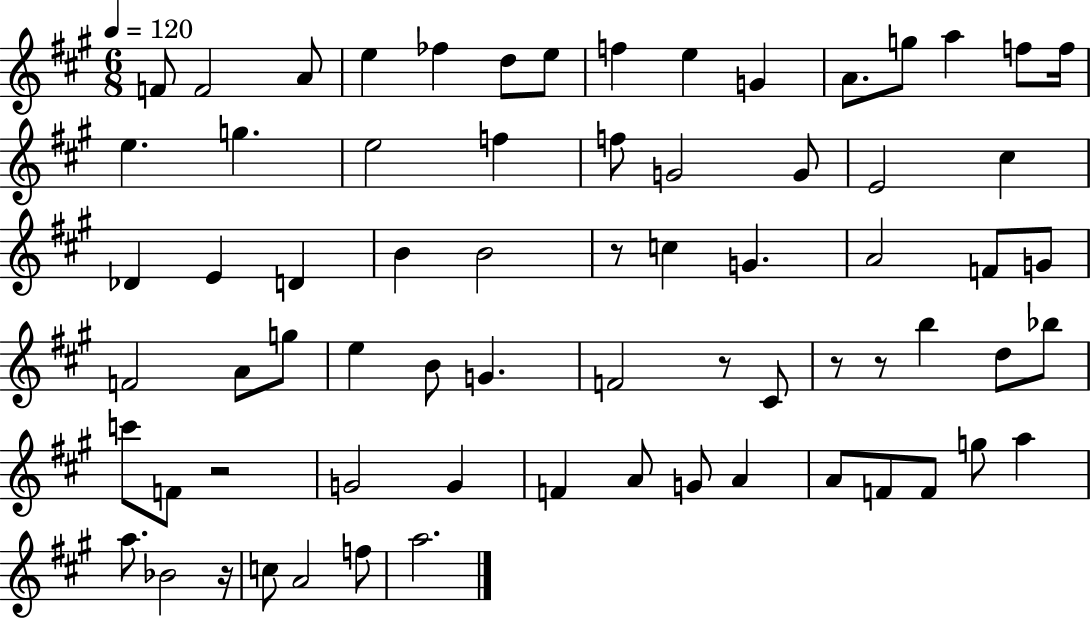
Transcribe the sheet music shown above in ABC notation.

X:1
T:
M:6/8
L:1/8
Q:1/4=120
K:A
=F =F4 A | e2 _f2 d e | =f2 e2 =G2 | A3/2 =g a2 =f =f/2 |
e3 =g3 | e4 =f2 | =f =G4 =G | E4 c2 |
_D2 E2 =D2 | B2 B4 | z =c2 =G3 | A4 =F =G |
=F4 A =g | e2 B =G3 | =F4 z C | z z b2 d _b |
=c' =F z4 | =G4 =G2 | =F2 A =G A2 | A =F =F =g a2 |
a3/2 _B4 z/2 | =c A4 =f | a6 |]